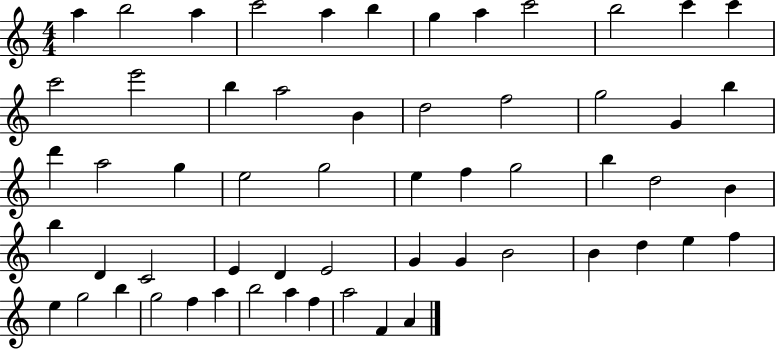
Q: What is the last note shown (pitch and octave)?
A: A4